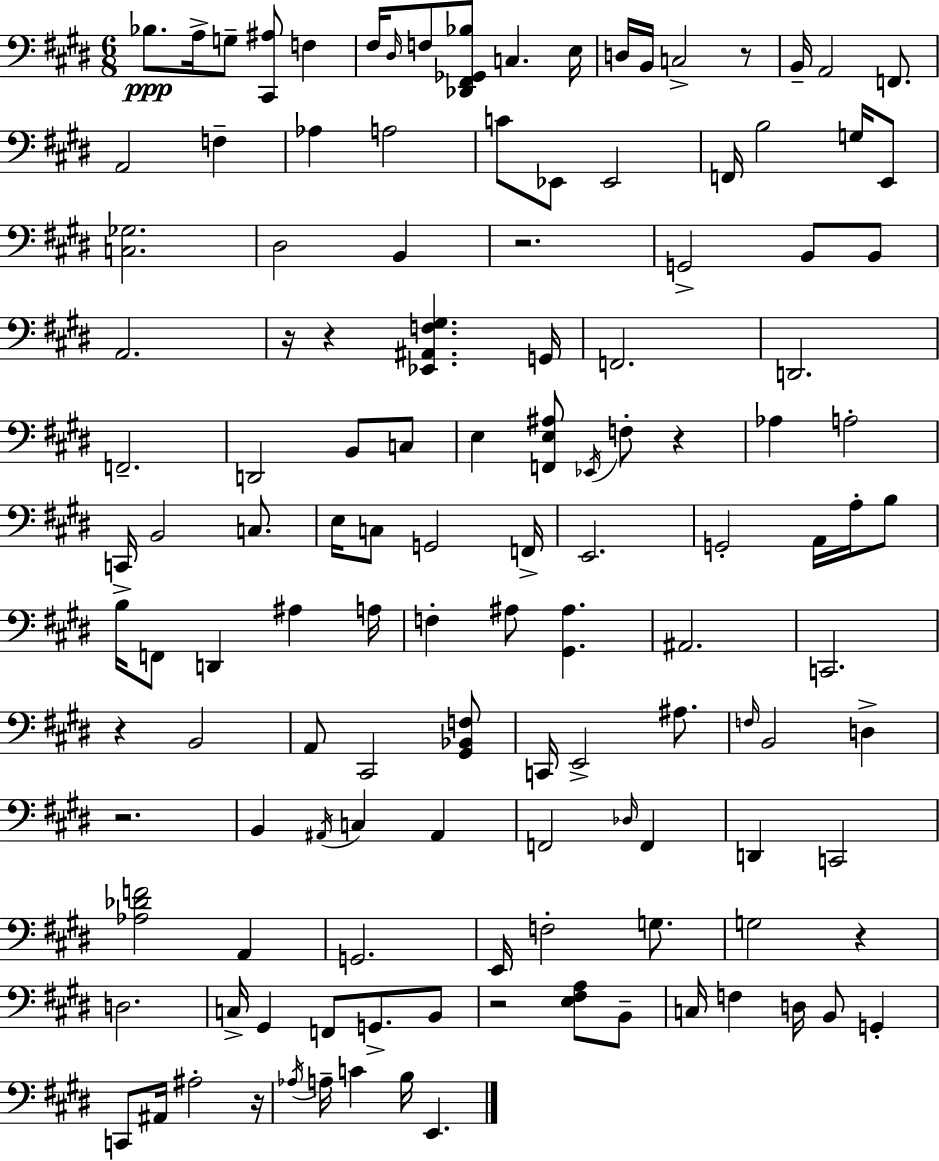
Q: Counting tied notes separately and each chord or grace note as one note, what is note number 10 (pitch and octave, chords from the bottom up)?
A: C3